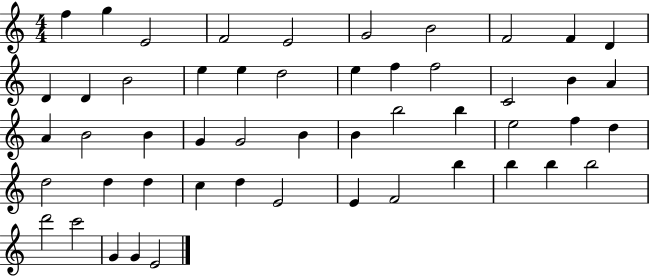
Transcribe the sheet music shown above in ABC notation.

X:1
T:
M:4/4
L:1/8
K:C
f2 g2 E4 | F4 E4 | G4 B4 | F4 F2 D2 |
D2 D2 B4 | e2 e2 d4 | e2 f2 f4 | C4 B2 A2 |
A2 B4 B2 | G2 G4 B2 | B2 b4 b2 | e4 f2 d2 |
d4 d2 d2 | c2 d2 E4 | E2 F4 b2 | b2 b2 b4 |
d'4 c'4 | G2 G2 E4 |]